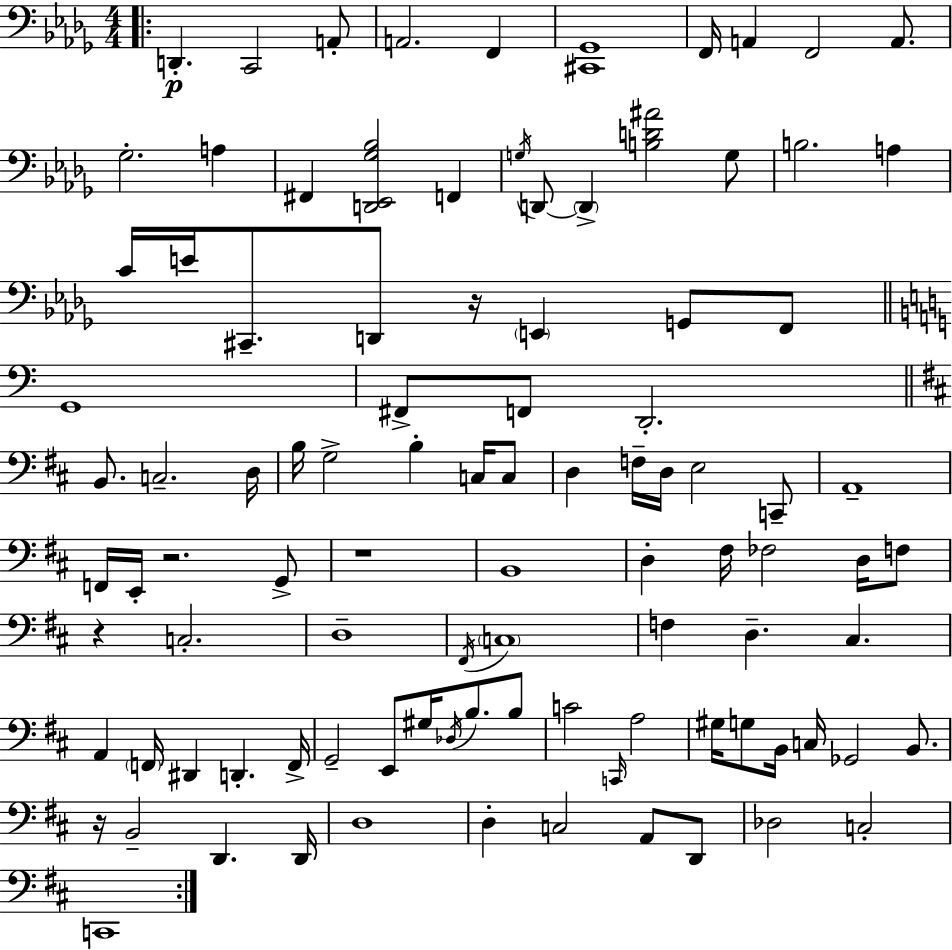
X:1
T:
M:4/4
L:1/8
K:Bbm clef=bass
|: !p!.=D,,3 C,,4 .=A,, | =A,,6 F,,2 | [^C,,G,,]8 | F,,/2 =A,,2 F,,4 =A,,3/2 |
.G,6 =A,2 | ^F,,2 [=D,,E,,G,B,]4 =F,,2 | {/=G,/2} =D,,- !accent!=D,,2 [=B,=D^A]4 =G, | =B,6 =A,2 |
C/2 =E/2 !tenuto!^C,,3/2 =D,, z/2 =E,,2 =G,, F,, ||
K:C clef=bass
G,,8 | !accent!^F,, =F,, .D,,6 ||
K:D clef=bass
B,,3/2 !tenuto!=C,6 D,/2 | B,/2 !accent!G,4 .B,2 =C,/2 =C, | D,2 !tenuto!=F,/2 D,/2 E,4 !tenuto!=C,, | !tenuto!A,,8 |
=F,,/2 .E,,/2 z6 !accent!G,, | z8 | B,,8 | .D,2 F,/2 _F,4 D,/2 =F, |
z2 .=C,6 | !tenuto!D,8 | {/F,,/2} =C,8 | =F,2 !tenuto!D,3 C,3 |
A,,2 =F,,/2 ^D,,2 .=D,,3 !accent!=F,,/2 | !tenuto!G,,4 E,, ^G,/2 {/_D,/2} B,3/2 B, | =C4 {=C,,/2} A,4 | ^G,/2 =G, B,,/2 =C,/2 _G,,4 B,,3/2 |
z/2 !tenuto!B,,4 D,,3 D,,/2 | D,8 | .D,2 =C,4 A,, D,, | _D,4 .=C,4 |
=C,,8 :|